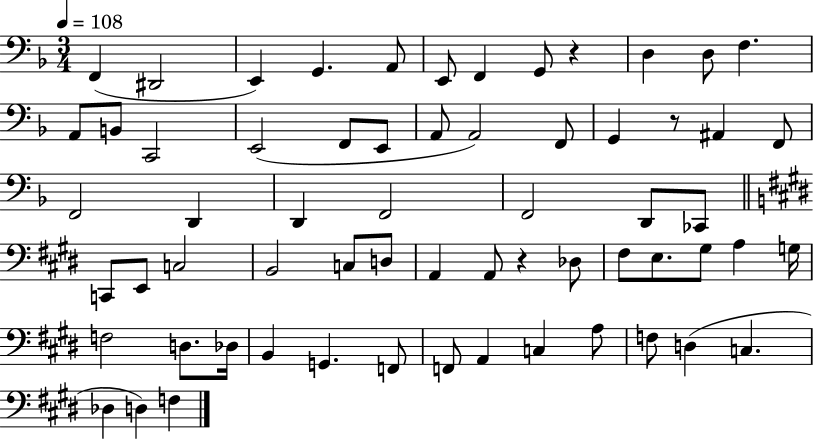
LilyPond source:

{
  \clef bass
  \numericTimeSignature
  \time 3/4
  \key f \major
  \tempo 4 = 108
  f,4( dis,2 | e,4) g,4. a,8 | e,8 f,4 g,8 r4 | d4 d8 f4. | \break a,8 b,8 c,2 | e,2( f,8 e,8 | a,8 a,2) f,8 | g,4 r8 ais,4 f,8 | \break f,2 d,4 | d,4 f,2 | f,2 d,8 ces,8 | \bar "||" \break \key e \major c,8 e,8 c2 | b,2 c8 d8 | a,4 a,8 r4 des8 | fis8 e8. gis8 a4 g16 | \break f2 d8. des16 | b,4 g,4. f,8 | f,8 a,4 c4 a8 | f8 d4( c4. | \break des4 d4) f4 | \bar "|."
}